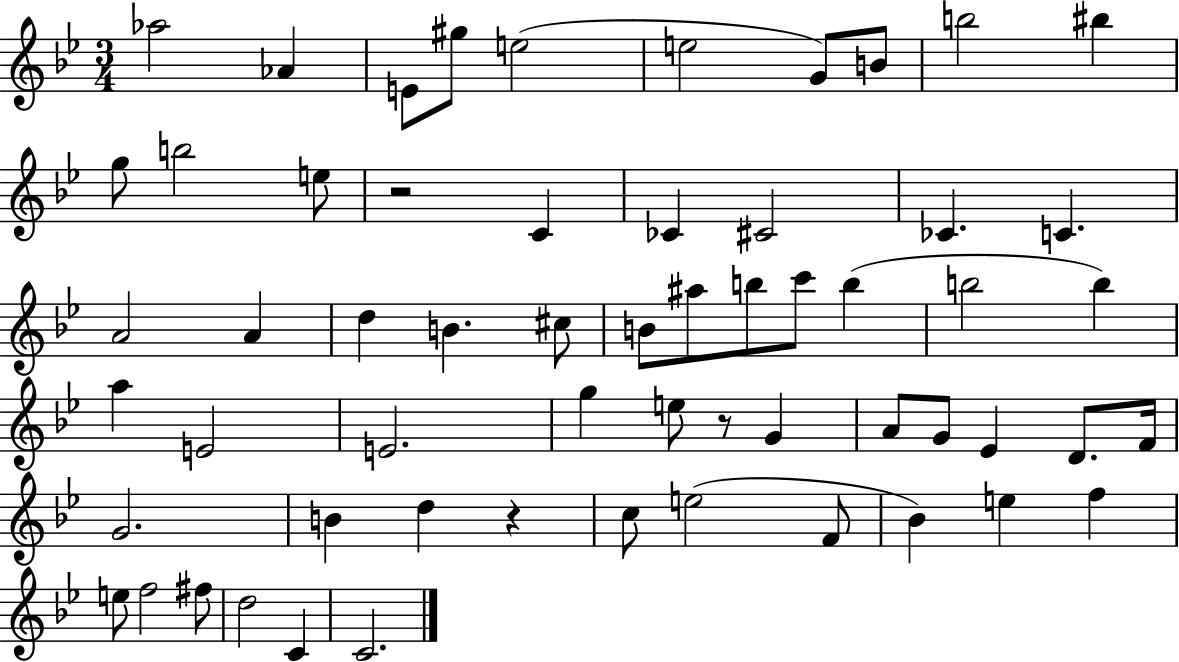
X:1
T:
M:3/4
L:1/8
K:Bb
_a4 _A2 | =E ^g (=e4 | =e4 G) =B | =b4 ^b2 |
g =b4 =e | z4 C2 | _C2 ^C4 | _C3 =C3 |
A4 A2 | d2 =B3 ^c | =B ^a =b c' (=b2 | =b4 =b2) |
a2 =E4 | =E6 | g2 =e z G2 | A G E2 D3/2 F/2 |
G6 | =B2 d2 z2 | c (=e4 F | B2) =e2 f2 |
=e f4 ^f | d4 C2 | C6 |]